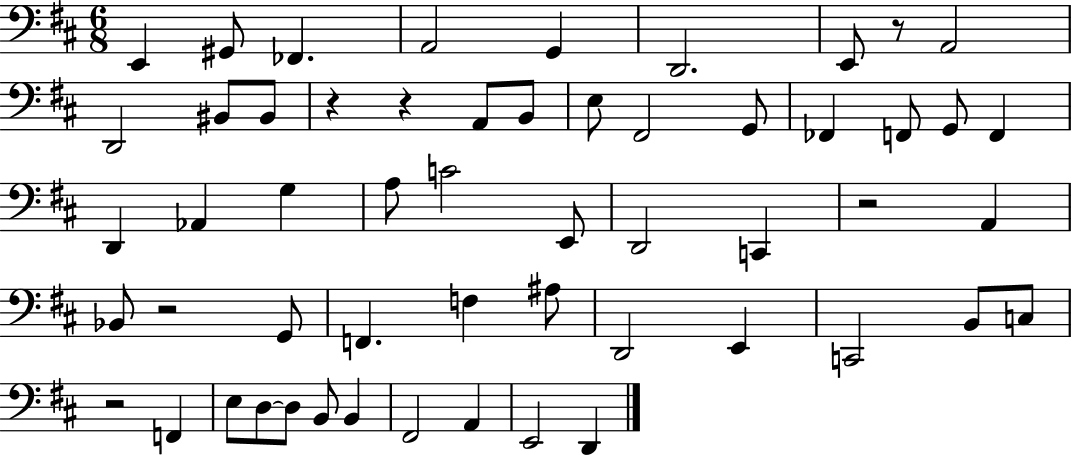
{
  \clef bass
  \numericTimeSignature
  \time 6/8
  \key d \major
  e,4 gis,8 fes,4. | a,2 g,4 | d,2. | e,8 r8 a,2 | \break d,2 bis,8 bis,8 | r4 r4 a,8 b,8 | e8 fis,2 g,8 | fes,4 f,8 g,8 f,4 | \break d,4 aes,4 g4 | a8 c'2 e,8 | d,2 c,4 | r2 a,4 | \break bes,8 r2 g,8 | f,4. f4 ais8 | d,2 e,4 | c,2 b,8 c8 | \break r2 f,4 | e8 d8~ d8 b,8 b,4 | fis,2 a,4 | e,2 d,4 | \break \bar "|."
}